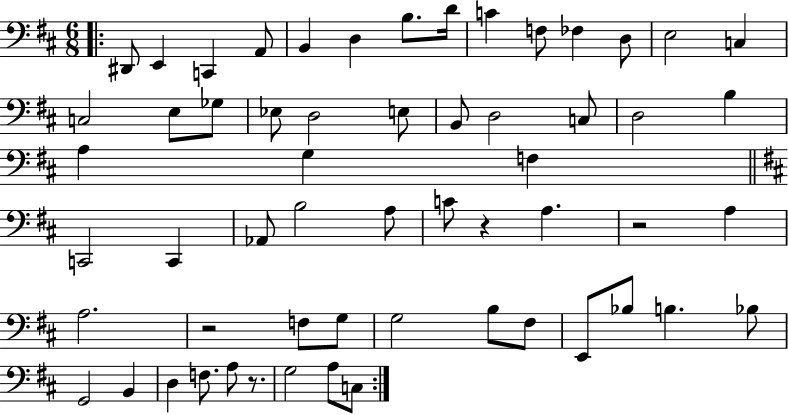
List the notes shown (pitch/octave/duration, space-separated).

D#2/e E2/q C2/q A2/e B2/q D3/q B3/e. D4/s C4/q F3/e Fb3/q D3/e E3/h C3/q C3/h E3/e Gb3/e Eb3/e D3/h E3/e B2/e D3/h C3/e D3/h B3/q A3/q G3/q F3/q C2/h C2/q Ab2/e B3/h A3/e C4/e R/q A3/q. R/h A3/q A3/h. R/h F3/e G3/e G3/h B3/e F#3/e E2/e Bb3/e B3/q. Bb3/e G2/h B2/q D3/q F3/e. A3/e R/e. G3/h A3/e C3/e